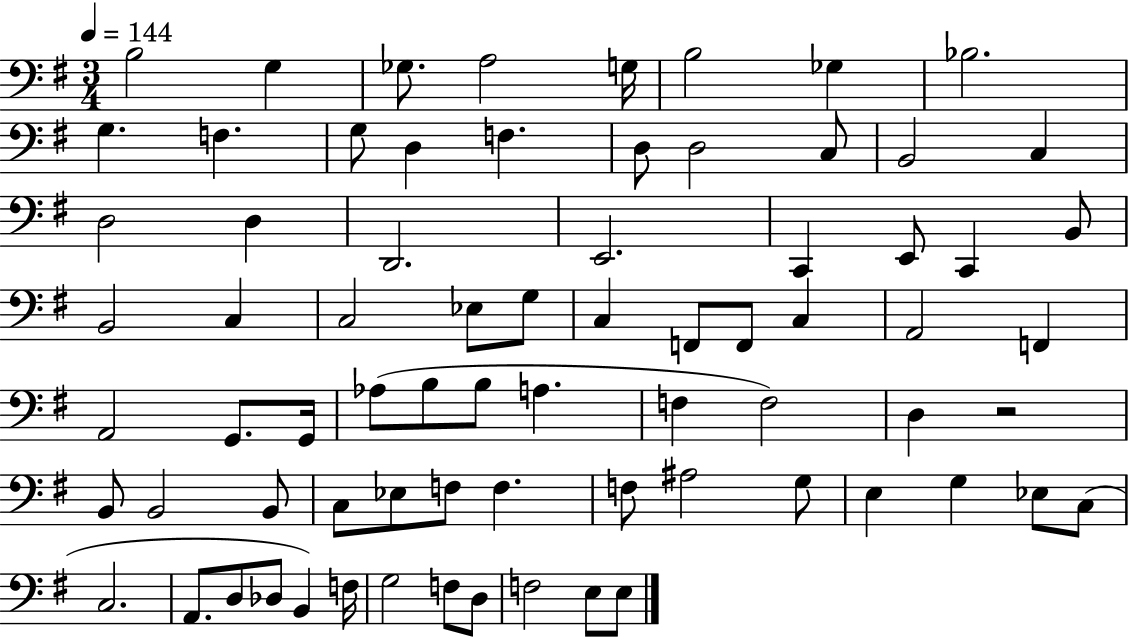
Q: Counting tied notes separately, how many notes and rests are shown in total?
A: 74